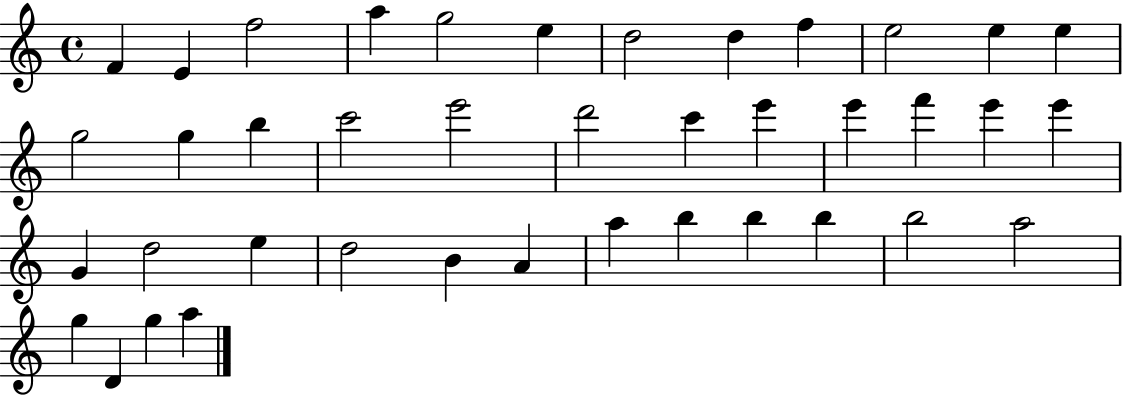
X:1
T:
M:C
L:1/8
K:C
F2 E2 f4 | a2 g4 e2 | d4 d2 f2 | e4 e2 e2 |
g4 g2 b2 | c'4 e'4 | d'4 c'2 e'2 | e'2 f'2 e'2 e'2 |
G2 d4 e2 | d4 B2 A2 | a2 b2 b2 b2 | b4 a4 |
g2 D2 g2 a2 |]